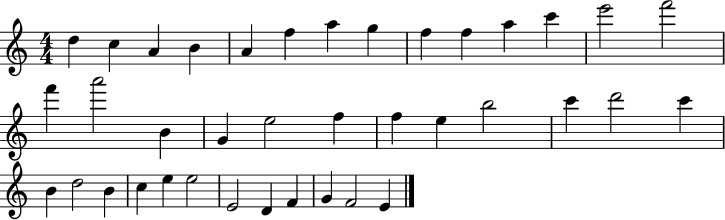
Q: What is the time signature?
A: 4/4